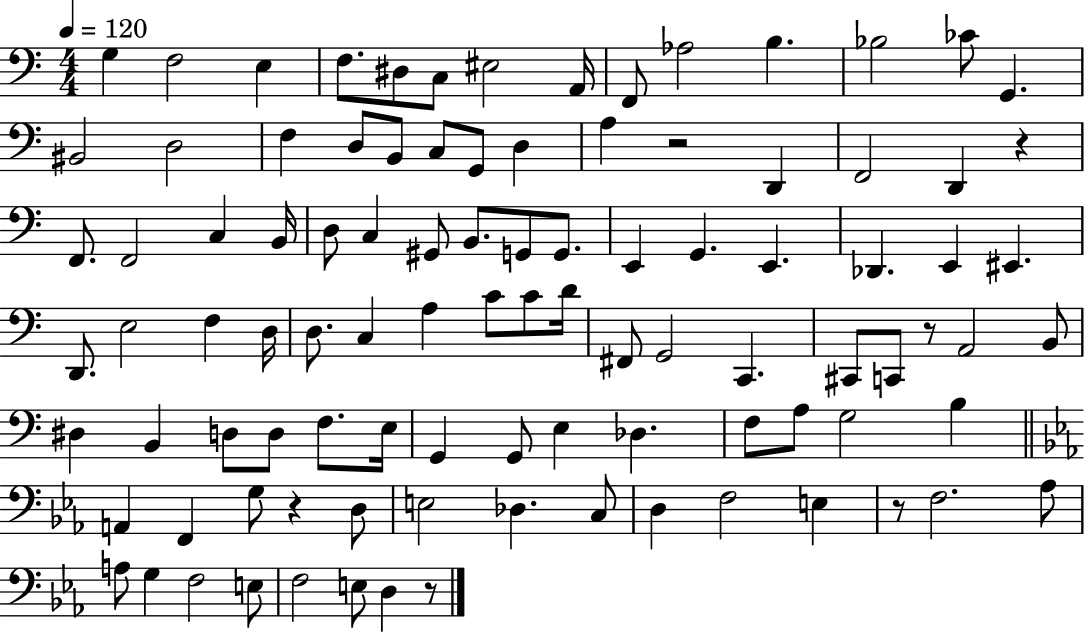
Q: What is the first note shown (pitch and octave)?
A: G3